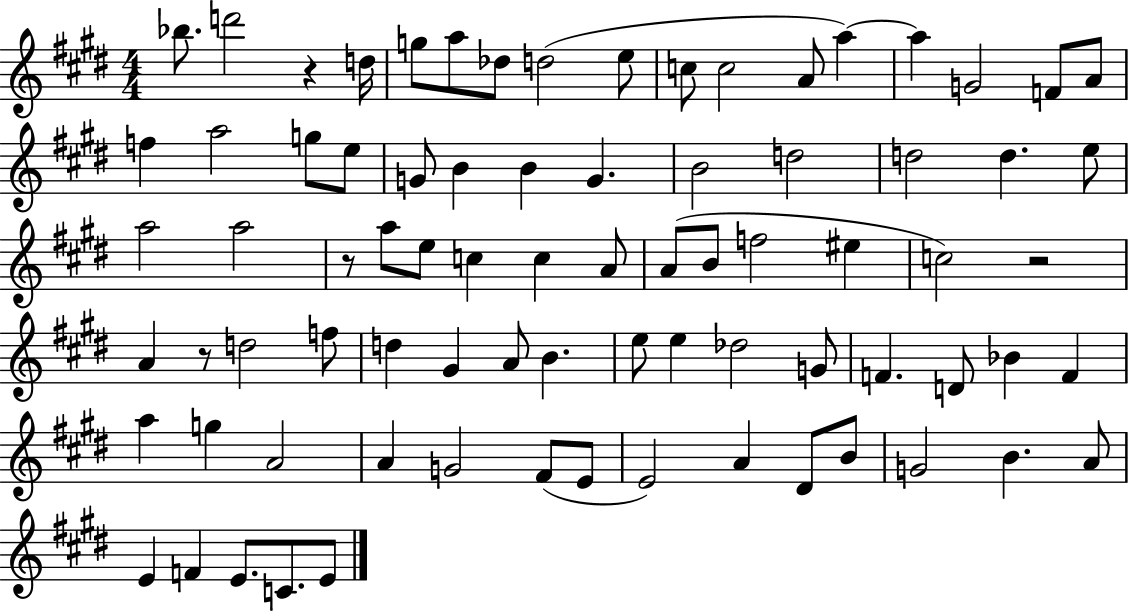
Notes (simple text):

Bb5/e. D6/h R/q D5/s G5/e A5/e Db5/e D5/h E5/e C5/e C5/h A4/e A5/q A5/q G4/h F4/e A4/e F5/q A5/h G5/e E5/e G4/e B4/q B4/q G4/q. B4/h D5/h D5/h D5/q. E5/e A5/h A5/h R/e A5/e E5/e C5/q C5/q A4/e A4/e B4/e F5/h E#5/q C5/h R/h A4/q R/e D5/h F5/e D5/q G#4/q A4/e B4/q. E5/e E5/q Db5/h G4/e F4/q. D4/e Bb4/q F4/q A5/q G5/q A4/h A4/q G4/h F#4/e E4/e E4/h A4/q D#4/e B4/e G4/h B4/q. A4/e E4/q F4/q E4/e. C4/e. E4/e